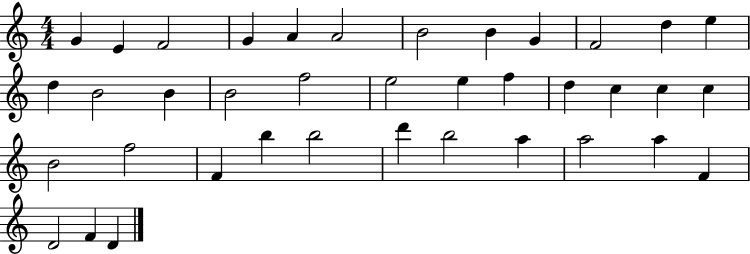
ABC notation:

X:1
T:
M:4/4
L:1/8
K:C
G2 E2 F4 | G2 A2 A4 | B4 B2 G2 | F4 d2 e2 |
d2 B4 B2 | B4 f4 | e4 e2 f2 | d2 c2 c2 c2 |
B4 f4 | F2 b2 b4 | d'2 b4 a2 | a4 a2 F2 |
D4 F2 D2 |]